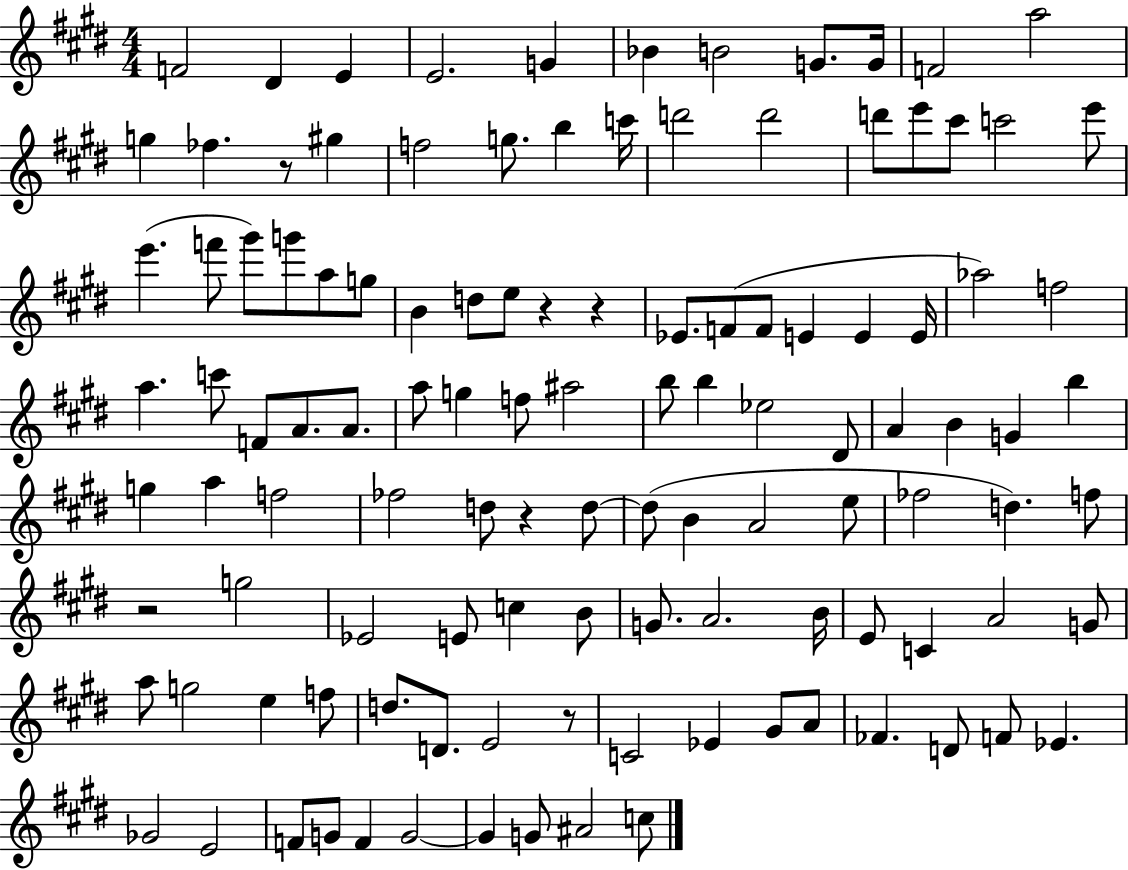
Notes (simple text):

F4/h D#4/q E4/q E4/h. G4/q Bb4/q B4/h G4/e. G4/s F4/h A5/h G5/q Fb5/q. R/e G#5/q F5/h G5/e. B5/q C6/s D6/h D6/h D6/e E6/e C#6/e C6/h E6/e E6/q. F6/e G#6/e G6/e A5/e G5/e B4/q D5/e E5/e R/q R/q Eb4/e. F4/e F4/e E4/q E4/q E4/s Ab5/h F5/h A5/q. C6/e F4/e A4/e. A4/e. A5/e G5/q F5/e A#5/h B5/e B5/q Eb5/h D#4/e A4/q B4/q G4/q B5/q G5/q A5/q F5/h Fb5/h D5/e R/q D5/e D5/e B4/q A4/h E5/e Fb5/h D5/q. F5/e R/h G5/h Eb4/h E4/e C5/q B4/e G4/e. A4/h. B4/s E4/e C4/q A4/h G4/e A5/e G5/h E5/q F5/e D5/e. D4/e. E4/h R/e C4/h Eb4/q G#4/e A4/e Fb4/q. D4/e F4/e Eb4/q. Gb4/h E4/h F4/e G4/e F4/q G4/h G4/q G4/e A#4/h C5/e